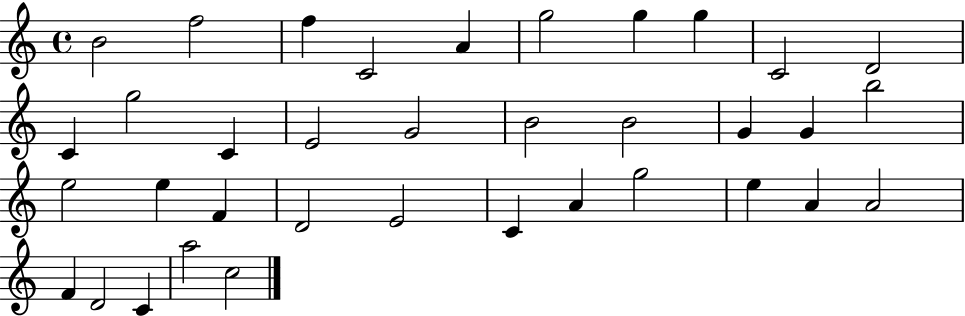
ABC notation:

X:1
T:
M:C
L:1/8
K:C
B4 f4 | f2 C4 A2 | g4 g2 g2 | C4 D4 |
C2 g4 C2 | E4 G4 | B4 B4 | G2 G2 b4 |
e4 e2 F2 | D4 E4 | C2 A2 g4 | e2 A2 A4 |
F2 D4 C2 | a4 c4 |]